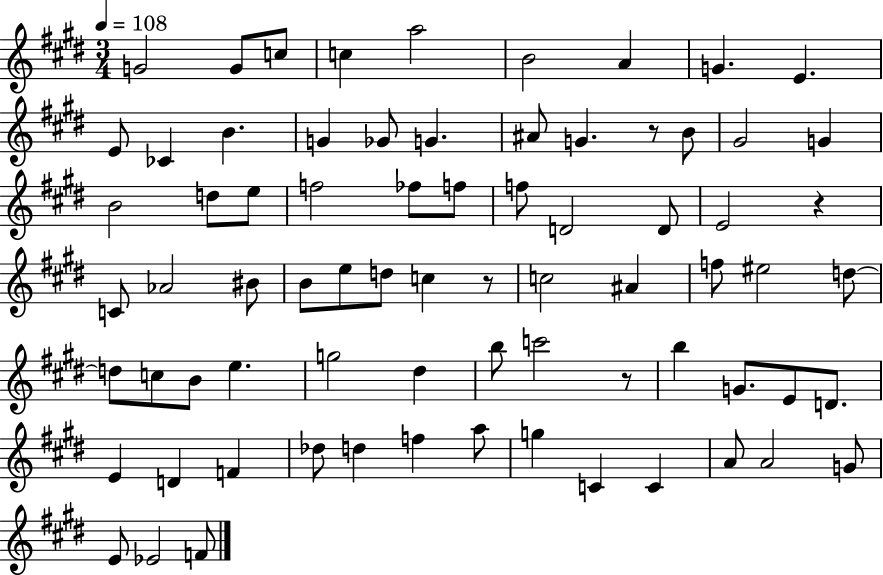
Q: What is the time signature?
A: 3/4